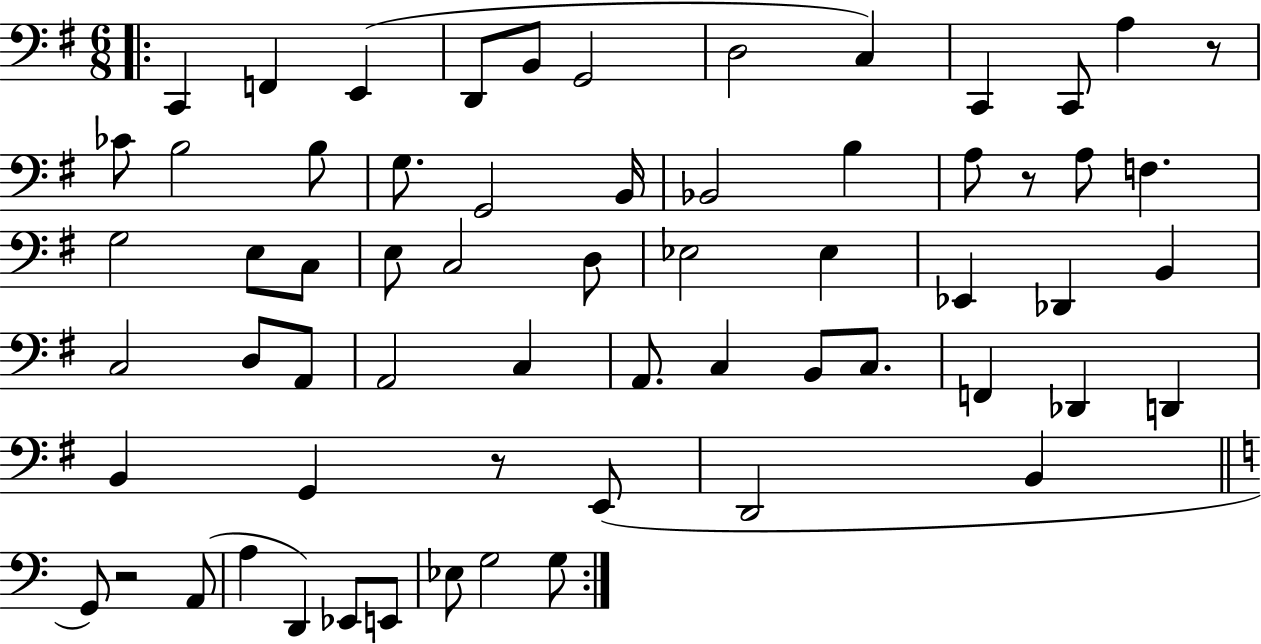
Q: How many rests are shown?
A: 4